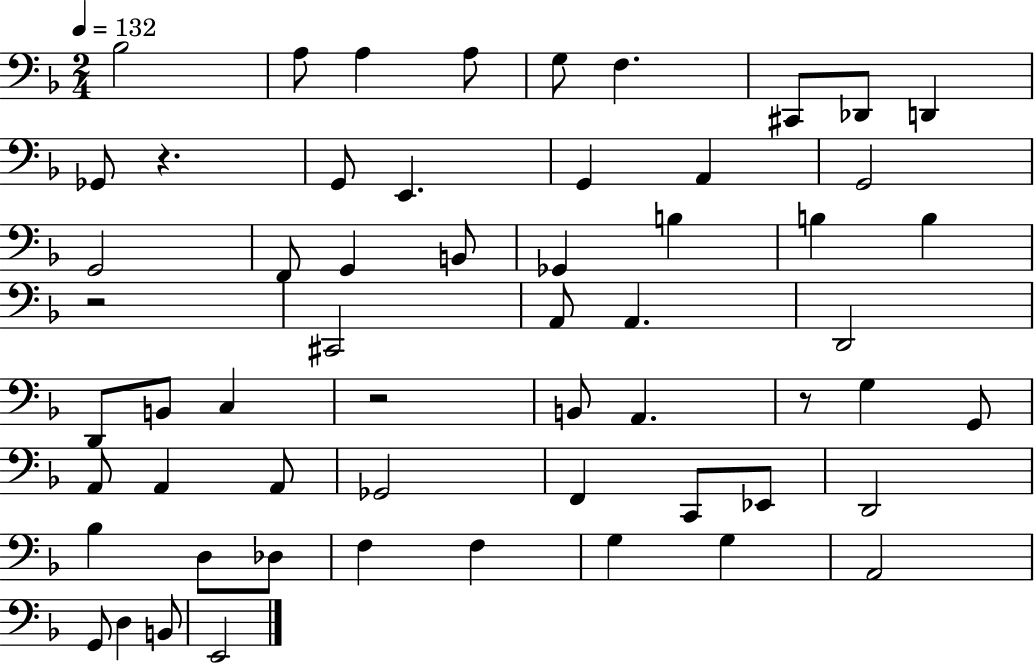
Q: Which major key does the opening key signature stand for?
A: F major